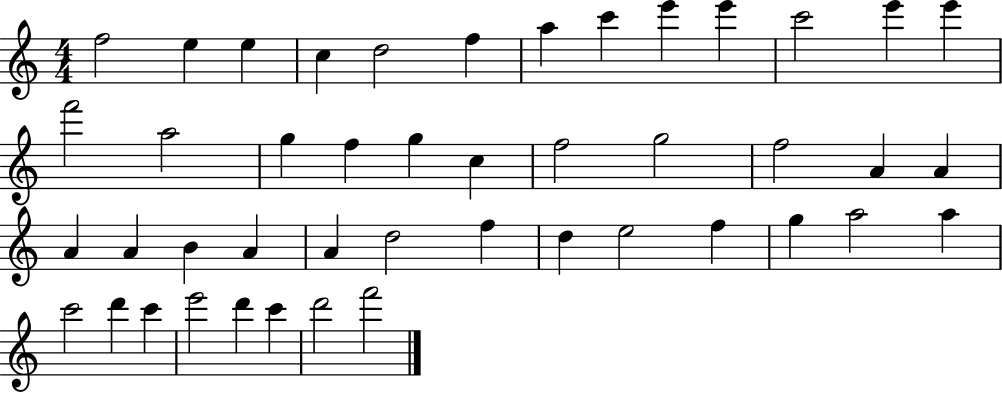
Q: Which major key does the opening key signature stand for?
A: C major